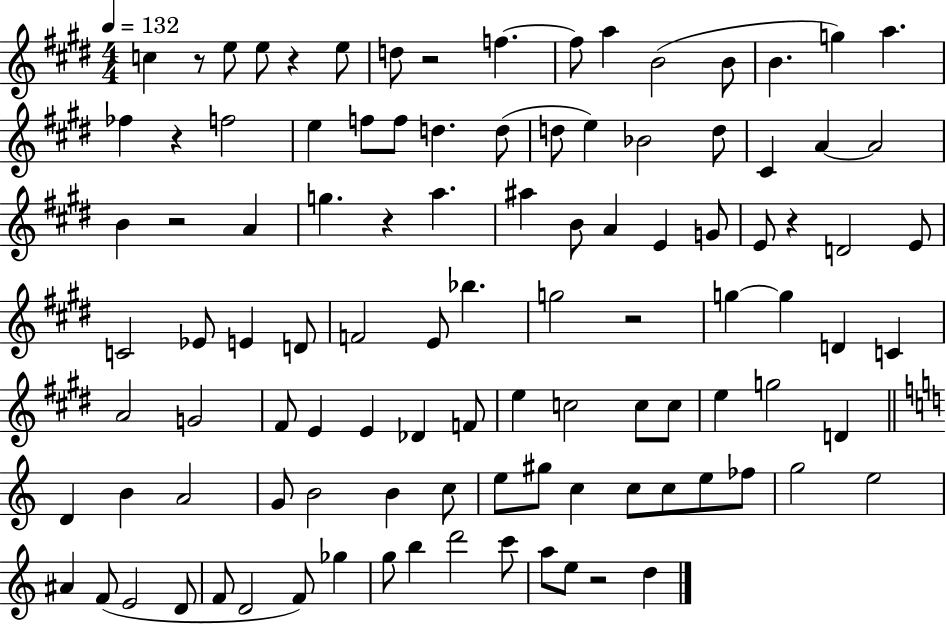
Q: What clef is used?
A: treble